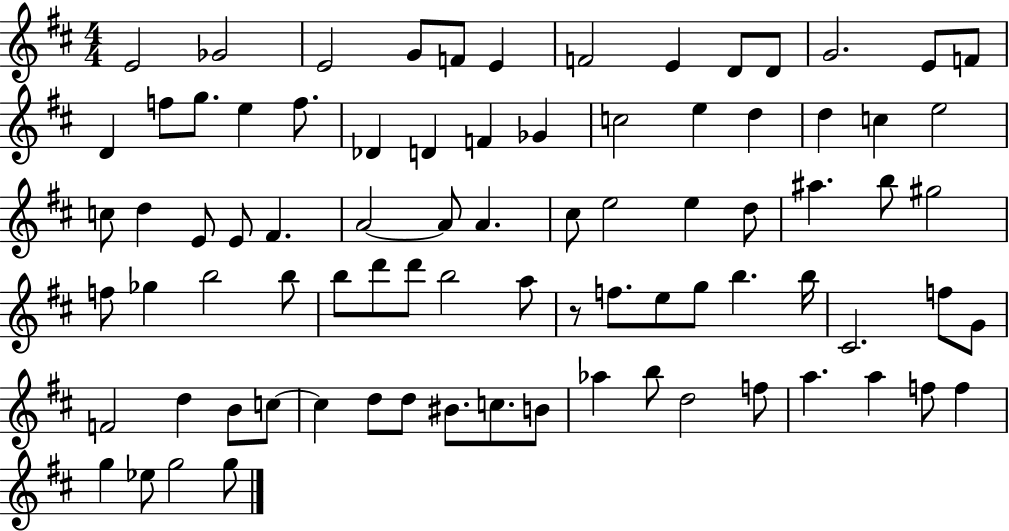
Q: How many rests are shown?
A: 1